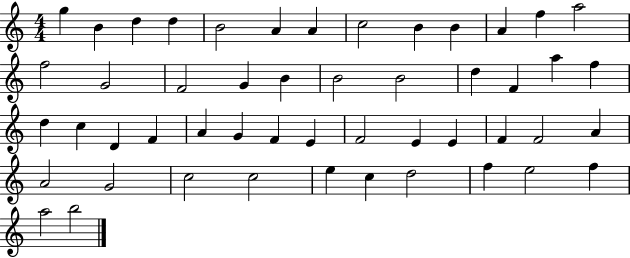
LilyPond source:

{
  \clef treble
  \numericTimeSignature
  \time 4/4
  \key c \major
  g''4 b'4 d''4 d''4 | b'2 a'4 a'4 | c''2 b'4 b'4 | a'4 f''4 a''2 | \break f''2 g'2 | f'2 g'4 b'4 | b'2 b'2 | d''4 f'4 a''4 f''4 | \break d''4 c''4 d'4 f'4 | a'4 g'4 f'4 e'4 | f'2 e'4 e'4 | f'4 f'2 a'4 | \break a'2 g'2 | c''2 c''2 | e''4 c''4 d''2 | f''4 e''2 f''4 | \break a''2 b''2 | \bar "|."
}